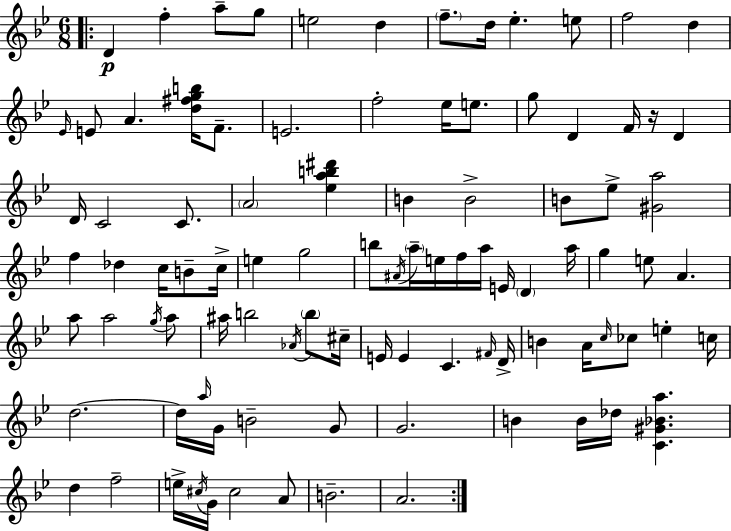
X:1
T:
M:6/8
L:1/8
K:Bb
|: !p!D2 .f2 !tenuto!a g | =e4 d2 | !tenuto!f3/2 d/2 .e3 =e | f4 d2 |
{E/2} =E A3 [d^fg=b]/2 !tenuto!=F3/2 | =E6 | .f4 e/2 =e3/2 | g D2 F/2 z/2 D2 |
D/2 C4 C3/2 | A4 [ea=b^d']2 | =B2 !accent!=B4 | =B !accent!e [^Ga]4 |
f2 _d2 c/2 !tenuto!=B !accent!c/2 | =e2 g4 | =b {/^A/2} !tenuto!=a/2 =e/2 f/2 =a/2 =E/2 D2 =a/2 | g2 =e A3 |
a a4 {/g/2} a | ^a/2 =b4 {/_A/2} =b !tenuto!^c/2 | =E/2 =E2 C3 {^F/2} !accent!D/2 | =B2 A/2 {c/2} _c .=e2 =c/2 |
d6- | d/2 {a/2} G/2 !tenuto!=B4 G | G6 | =B2 =B/2 _d/2 [C^G_Ba]3 |
d2 !tenuto!f4 | !accent!=e/2 {/^c/2} G/2 ^c4 A | !tenuto!=B6 | A6 :|